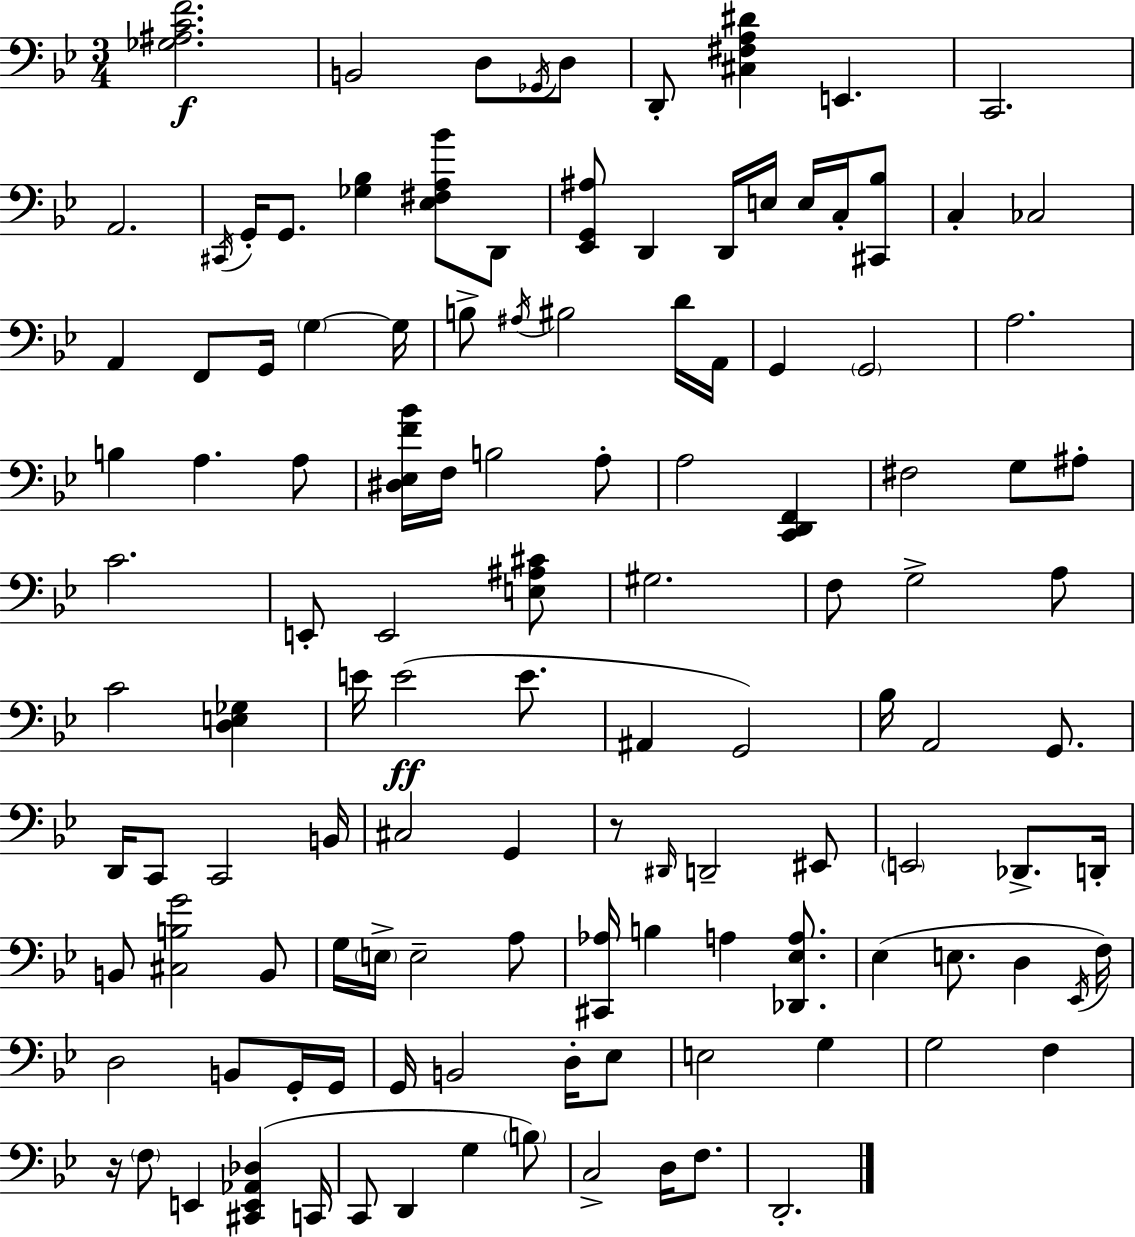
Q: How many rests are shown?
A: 2